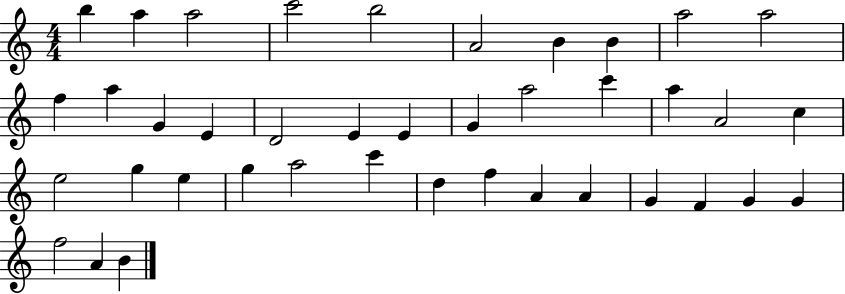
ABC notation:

X:1
T:
M:4/4
L:1/8
K:C
b2 a2 a4 | c'4 b4 | A4 B2 B2 | a4 a4 |
f2 a2 G2 E2 | D4 E2 E2 | G2 a4 c'2 | a2 A4 c2 |
e4 g2 e2 | g2 a4 c'2 | d2 f2 A2 A2 | G2 F2 G2 G2 |
f4 A2 B2 |]